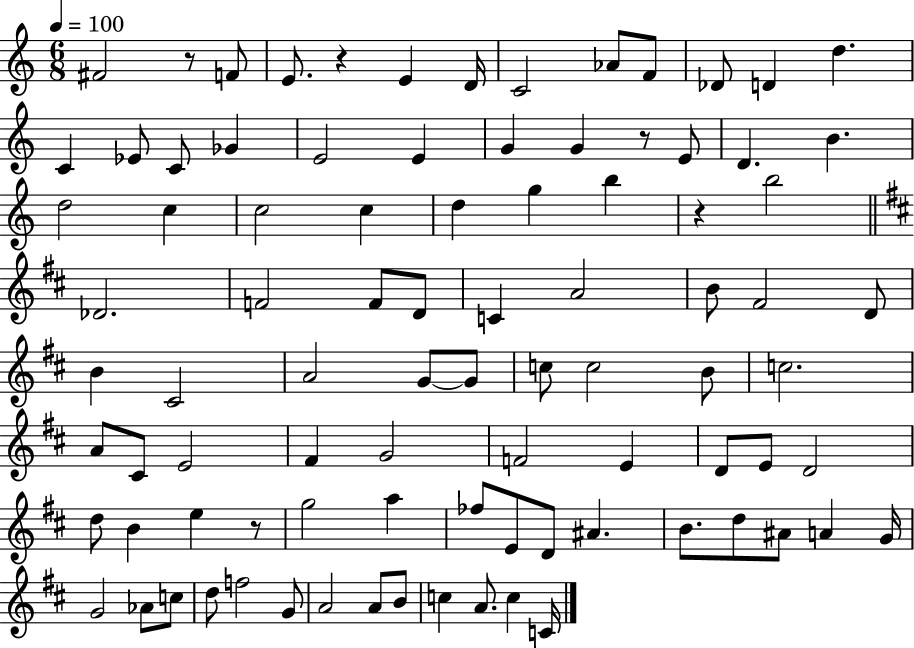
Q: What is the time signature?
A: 6/8